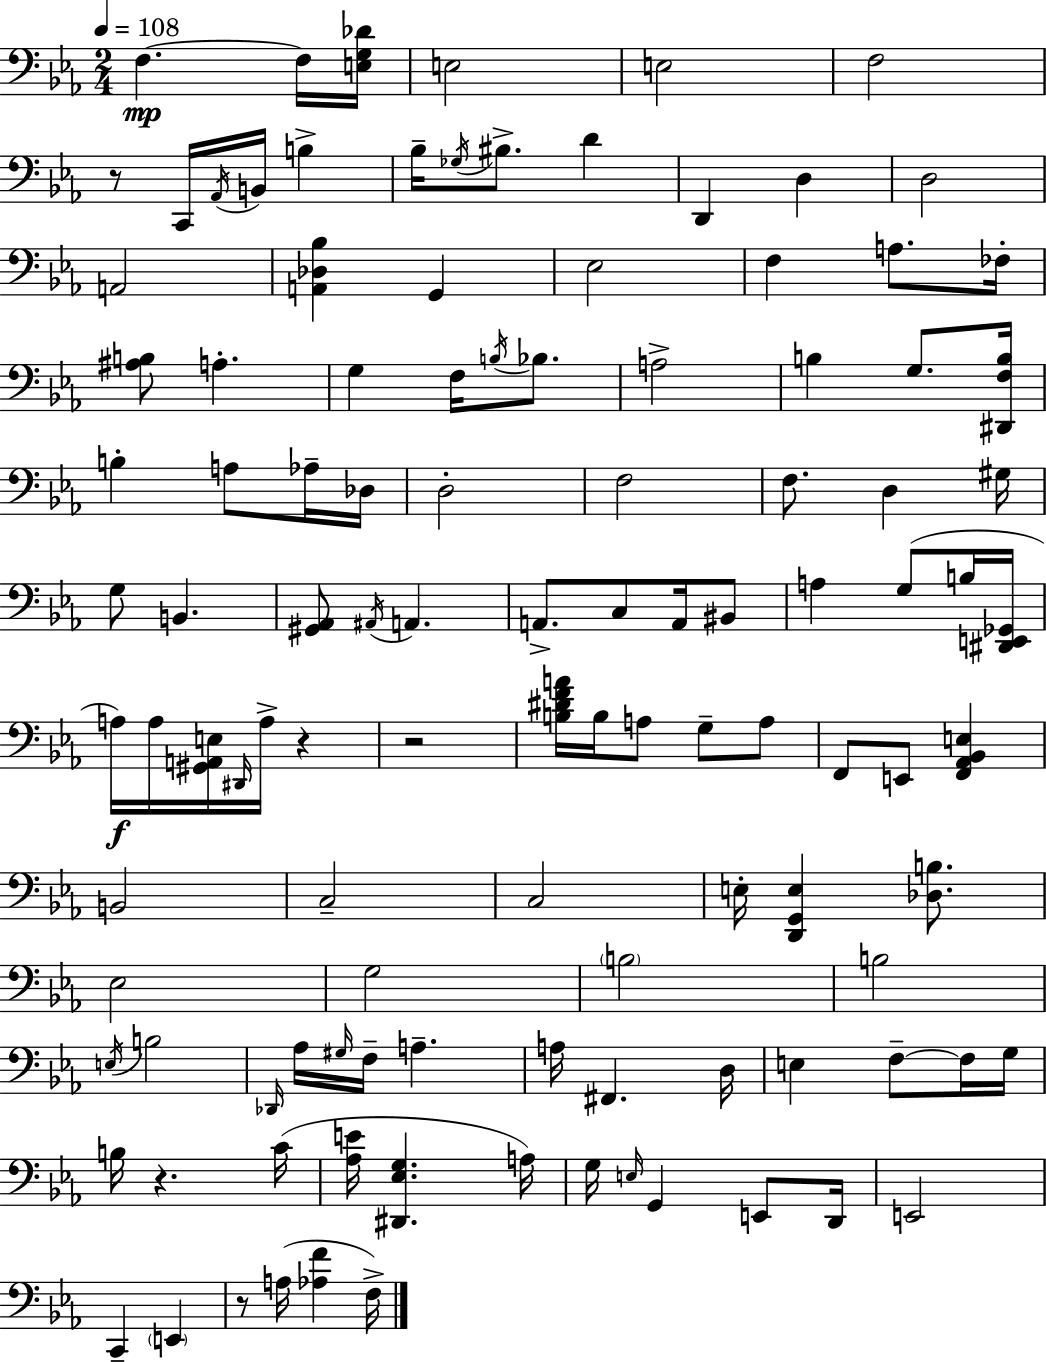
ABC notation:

X:1
T:
M:2/4
L:1/8
Q:1/4=108
K:Cm clef=bass
!mp!F,3- F,/2 [=E,G,_D]/2 | =E,4 | =E,4 | F,4 |
z C,,/2 {/A,,/2} =B,,/2 !accent!=B,2 | !tenuto!B,/2 {/_G,/2} !accent!^B,3/2 D2 | D,,2 D,2 | D,4 |
=A,,4 | [=A,,_D,B,]2 G,,2 | E,4 | F,2 =A,3/2 ._F,/2 |
[^A,=B,] .=A,3 | G,2 F,/2 {/=B,/2} _B,3/2 | !accent!=A,4 | =B,2 G,3/2 [^D,,F,=B,]/2 |
.=B,2 =A, !tenuto!_A,/2 _D,/2 | .D,4 | F,4 | F,3/2 D,2 ^G,/2 |
G, =B,,3 | [^G,,A,,] {/^A,,/2} =A,,3 | !accent!=A,,3/2 C, =A,,/2 ^B,, | =A,2 (G, =B,/2 [^D,,=E,,_G,,]/2 |
!f!=A,/2) =A,/2 [^G,,=A,,=E,]/2 {^D,,/2} !accent!=A,/2 z2 | z4 | [=B,^DF=A]/2 =B,/2 =A, !tenuto!G, =A, | F,, =E,, [F,,A,,B,,=E,]2 |
=B,,4 | !tenuto!C,4 | C,4 | .=E,/2 [D,,G,,=E,]2 [_D,=B,]3/2 |
E,4 | G,4 | =B,4 | =B,4 |
{/=E,/2} =B,4 | {_D,,/2} A,/2 {^G,/2} !tenuto!F,/2 !tenuto!=A,3 | =A,/2 ^F,,3 D,/2 | =E,2 !tenuto!F,- F,/2 G,/2 |
=B,/2 z3 (C/2 | [A,=E]/2 [^D,,_E,G,]3 =A,/2) | G,/2 {=E,/2} G,,2 =E,, D,,/2 | =E,,4 |
!tenuto!C,,2 =E,,2 | z (=A,/2 [_A,F]2 !accent!F,/2) |]